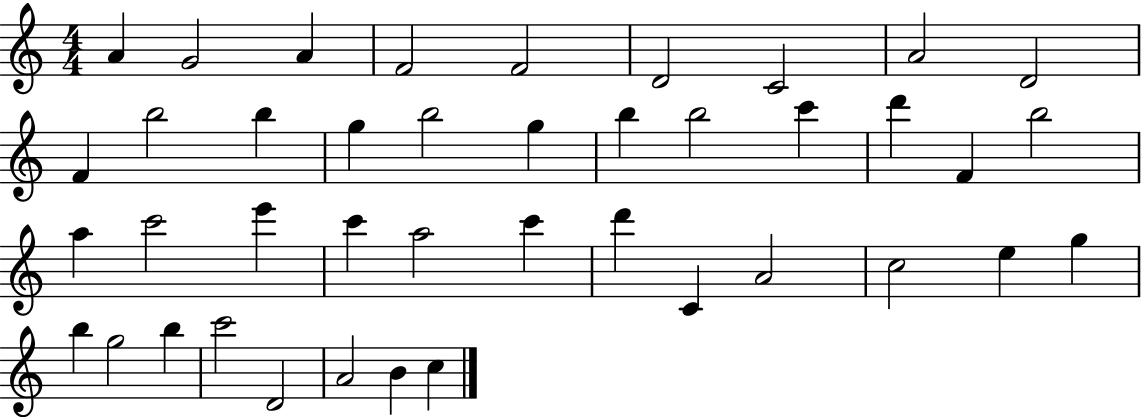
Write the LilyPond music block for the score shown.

{
  \clef treble
  \numericTimeSignature
  \time 4/4
  \key c \major
  a'4 g'2 a'4 | f'2 f'2 | d'2 c'2 | a'2 d'2 | \break f'4 b''2 b''4 | g''4 b''2 g''4 | b''4 b''2 c'''4 | d'''4 f'4 b''2 | \break a''4 c'''2 e'''4 | c'''4 a''2 c'''4 | d'''4 c'4 a'2 | c''2 e''4 g''4 | \break b''4 g''2 b''4 | c'''2 d'2 | a'2 b'4 c''4 | \bar "|."
}